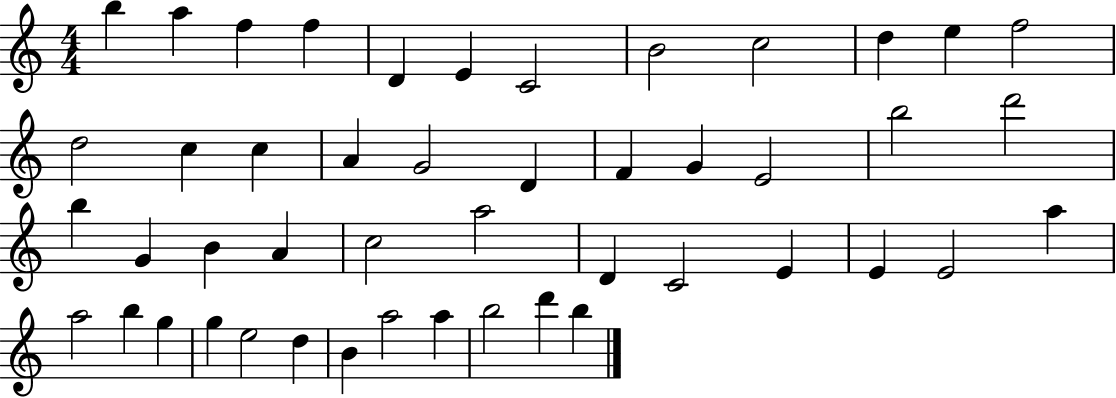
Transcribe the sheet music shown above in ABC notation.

X:1
T:
M:4/4
L:1/8
K:C
b2 a2 f2 f2 | D2 E2 C4 | B4 c4 | d2 e2 f4 |
d4 c2 c2 | A2 G4 D2 | F2 G2 E4 | b4 d'4 |
b2 G2 B2 A2 | c4 a4 | D2 C4 E2 | E2 E4 a2 |
a4 b2 g2 | g2 e4 d2 | B2 a4 a2 | b4 d'2 b2 |]